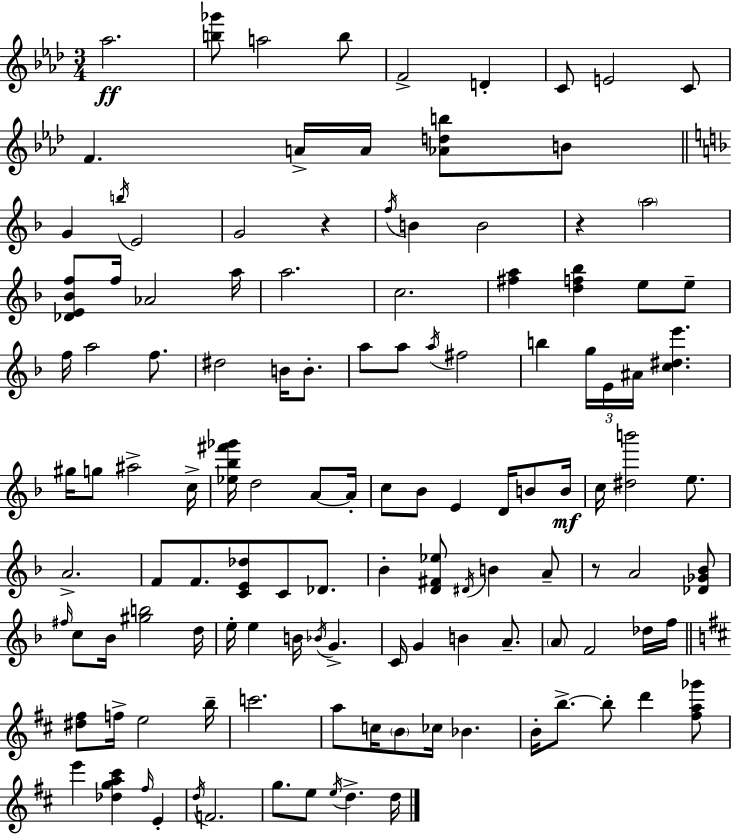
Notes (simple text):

Ab5/h. [B5,Gb6]/e A5/h B5/e F4/h D4/q C4/e E4/h C4/e F4/q. A4/s A4/s [Ab4,D5,B5]/e B4/e G4/q {B5/s} E4/h G4/h R/q {F5/s} B4/q B4/h R/q A5/h [Db4,E4,Bb4,F5]/e F5/s Ab4/h A5/s A5/h. C5/h. [F#5,A5]/q [D5,F5,Bb5]/q E5/e E5/e F5/s A5/h F5/e. D#5/h B4/s B4/e. A5/e A5/e {A5/s} F#5/h B5/q 3(G5/s E4/s A#4/s) [C5,D#5,E6]/q. G#5/s G5/e A#5/h C5/s [Eb5,Bb5,F#6,Gb6]/s D5/h A4/e A4/s C5/e Bb4/e E4/q D4/s B4/e B4/s C5/s [D#5,B6]/h E5/e. A4/h. F4/e F4/e. [C4,E4,Db5]/e C4/e Db4/e. Bb4/q [D4,F#4,Eb5]/e {D#4/s} B4/q A4/e R/e A4/h [Db4,Gb4,Bb4]/e {F#5/s} C5/e Bb4/s [G#5,B5]/h D5/s E5/s E5/q B4/s {Bb4/s} G4/q. C4/s G4/q B4/q A4/e. A4/e F4/h Db5/s F5/s [D#5,F#5]/e F5/s E5/h B5/s C6/h. A5/e C5/s B4/e Cb5/s Bb4/q. B4/s B5/e. B5/e D6/q [F#5,A5,Gb6]/e E6/q [Db5,G5,A5,C#6]/q {F#5/s} E4/q {D5/s} F4/h. G5/e. E5/e {E5/s} D5/q. D5/s